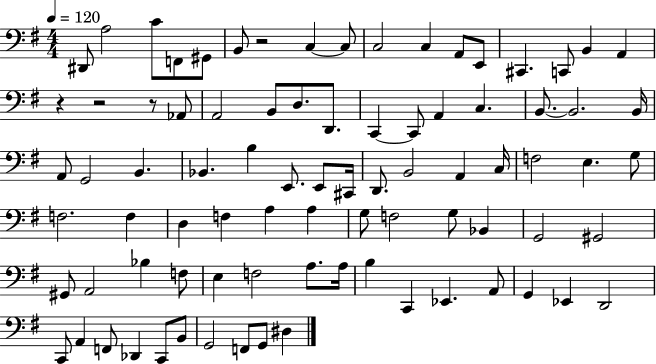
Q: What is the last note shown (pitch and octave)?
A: D#3